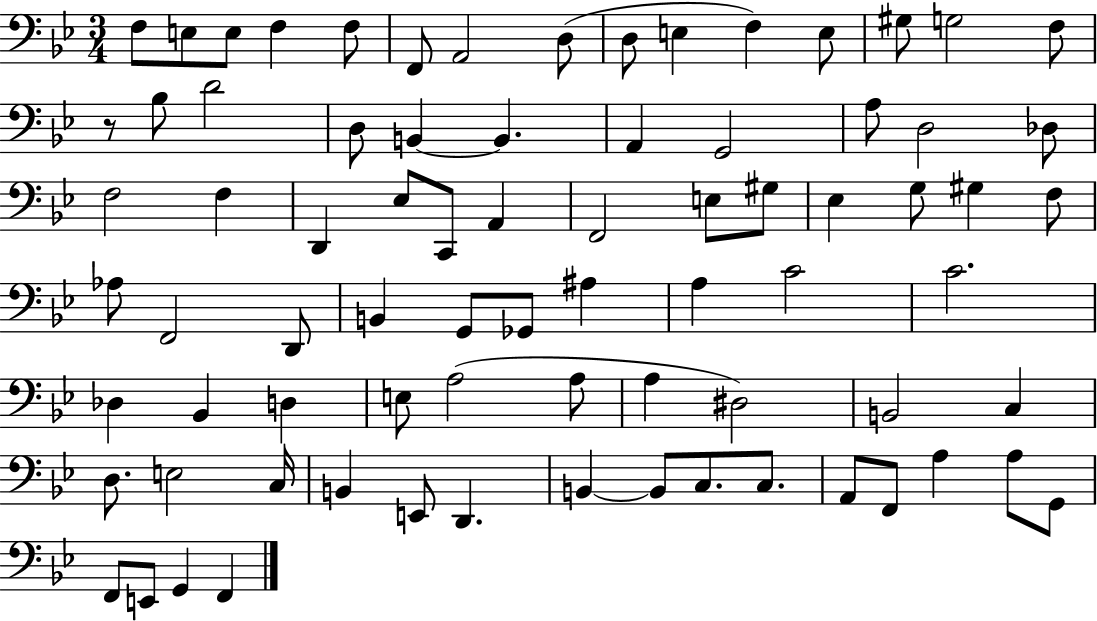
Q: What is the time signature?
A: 3/4